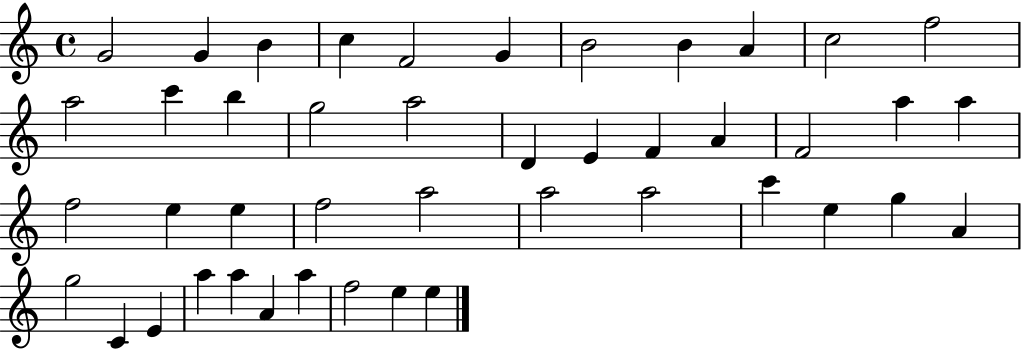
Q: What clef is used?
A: treble